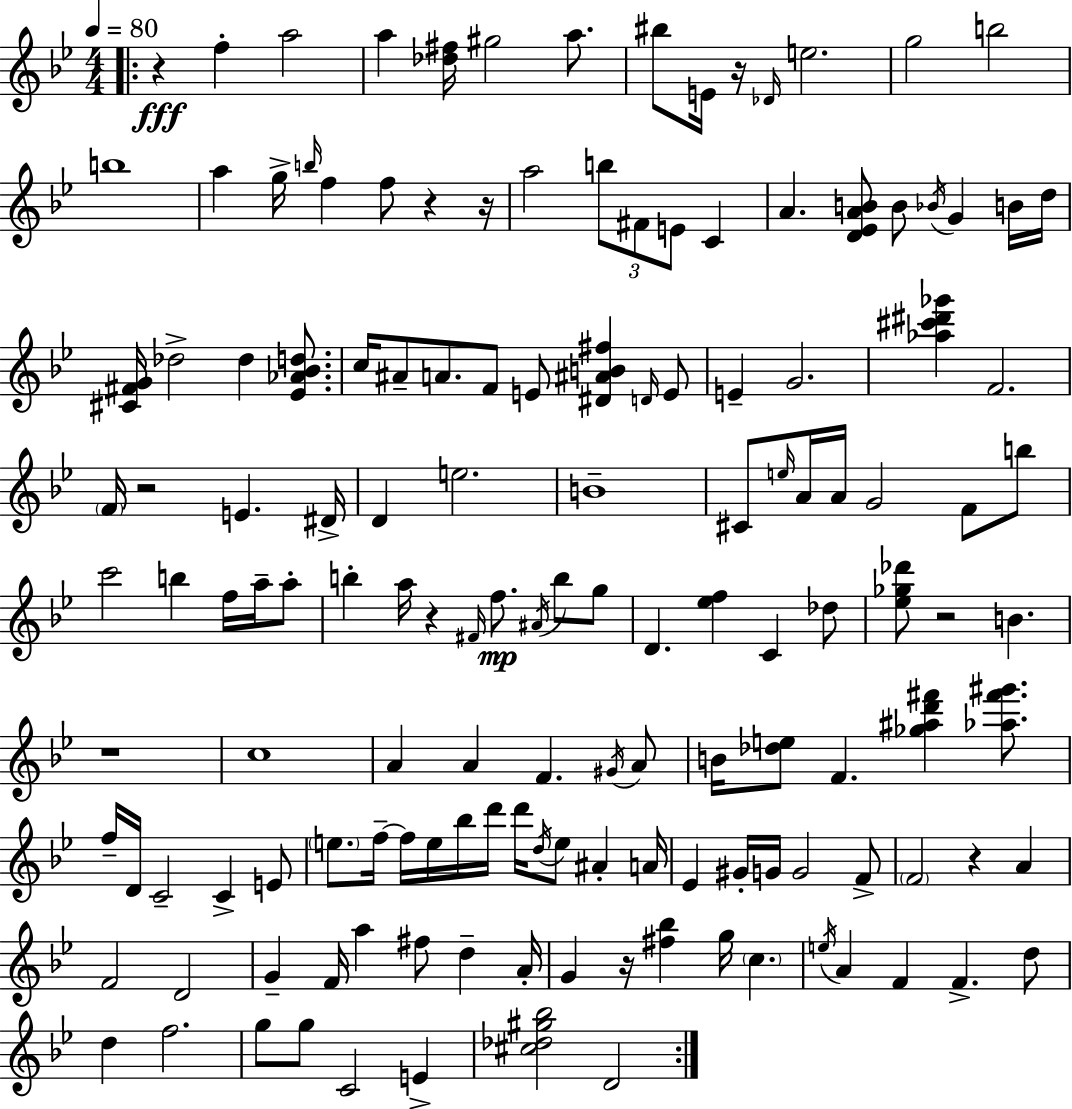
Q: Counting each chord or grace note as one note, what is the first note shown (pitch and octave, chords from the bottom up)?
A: F5